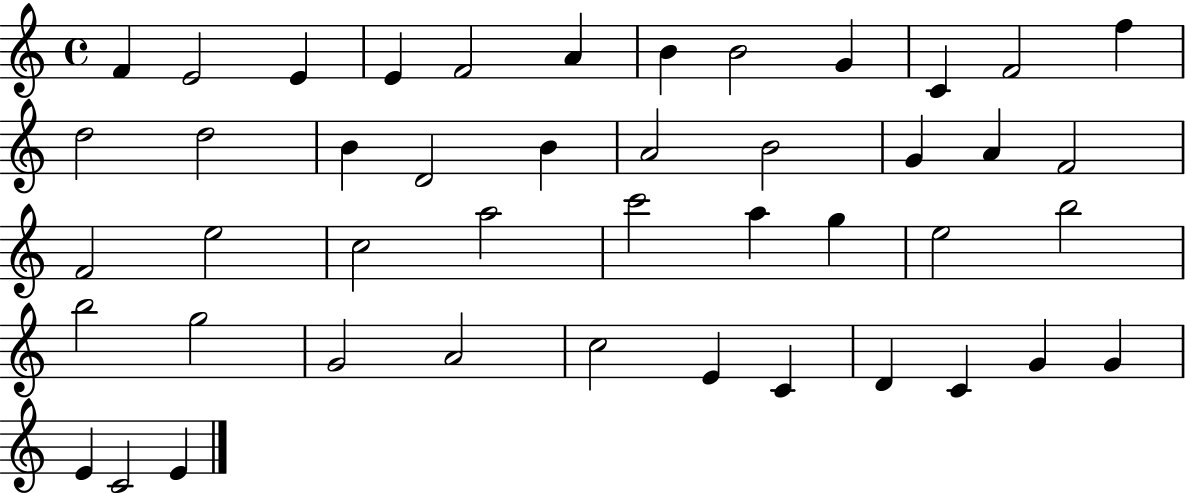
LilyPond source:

{
  \clef treble
  \time 4/4
  \defaultTimeSignature
  \key c \major
  f'4 e'2 e'4 | e'4 f'2 a'4 | b'4 b'2 g'4 | c'4 f'2 f''4 | \break d''2 d''2 | b'4 d'2 b'4 | a'2 b'2 | g'4 a'4 f'2 | \break f'2 e''2 | c''2 a''2 | c'''2 a''4 g''4 | e''2 b''2 | \break b''2 g''2 | g'2 a'2 | c''2 e'4 c'4 | d'4 c'4 g'4 g'4 | \break e'4 c'2 e'4 | \bar "|."
}